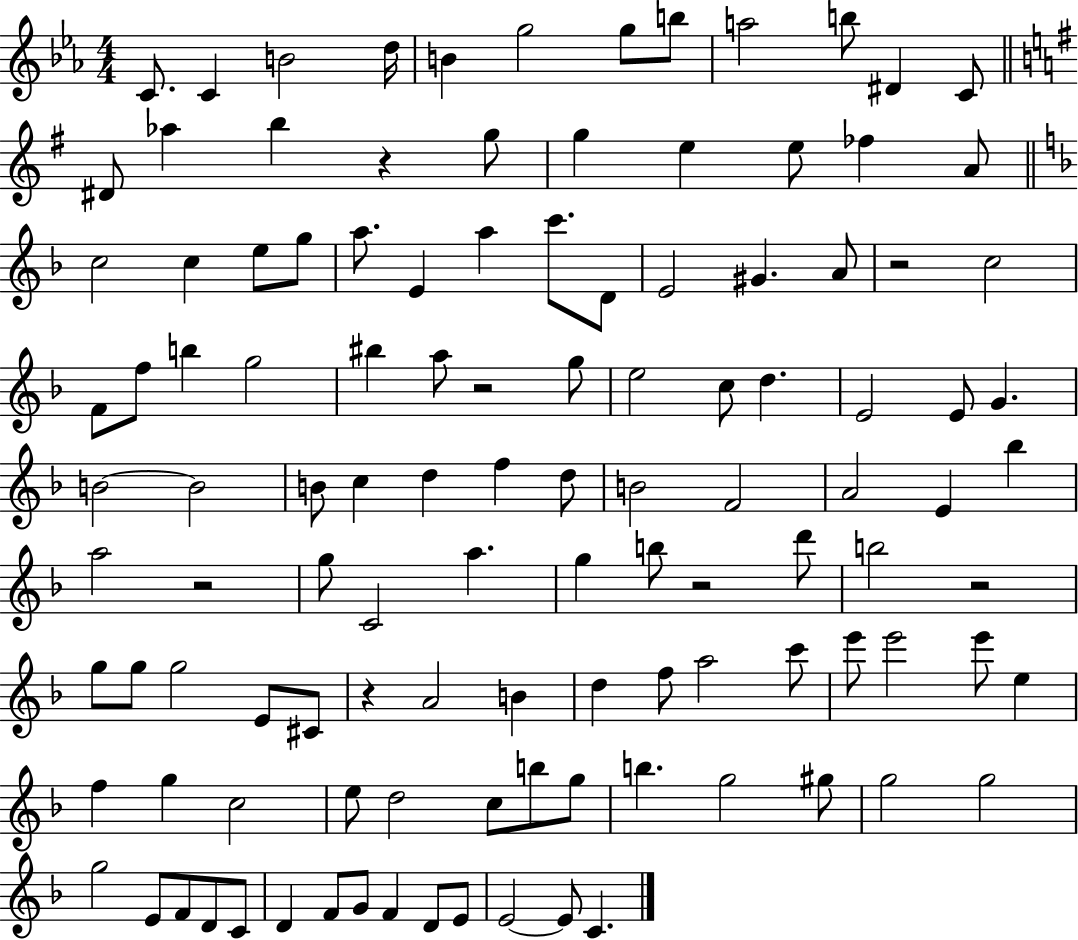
{
  \clef treble
  \numericTimeSignature
  \time 4/4
  \key ees \major
  c'8. c'4 b'2 d''16 | b'4 g''2 g''8 b''8 | a''2 b''8 dis'4 c'8 | \bar "||" \break \key g \major dis'8 aes''4 b''4 r4 g''8 | g''4 e''4 e''8 fes''4 a'8 | \bar "||" \break \key d \minor c''2 c''4 e''8 g''8 | a''8. e'4 a''4 c'''8. d'8 | e'2 gis'4. a'8 | r2 c''2 | \break f'8 f''8 b''4 g''2 | bis''4 a''8 r2 g''8 | e''2 c''8 d''4. | e'2 e'8 g'4. | \break b'2~ b'2 | b'8 c''4 d''4 f''4 d''8 | b'2 f'2 | a'2 e'4 bes''4 | \break a''2 r2 | g''8 c'2 a''4. | g''4 b''8 r2 d'''8 | b''2 r2 | \break g''8 g''8 g''2 e'8 cis'8 | r4 a'2 b'4 | d''4 f''8 a''2 c'''8 | e'''8 e'''2 e'''8 e''4 | \break f''4 g''4 c''2 | e''8 d''2 c''8 b''8 g''8 | b''4. g''2 gis''8 | g''2 g''2 | \break g''2 e'8 f'8 d'8 c'8 | d'4 f'8 g'8 f'4 d'8 e'8 | e'2~ e'8 c'4. | \bar "|."
}